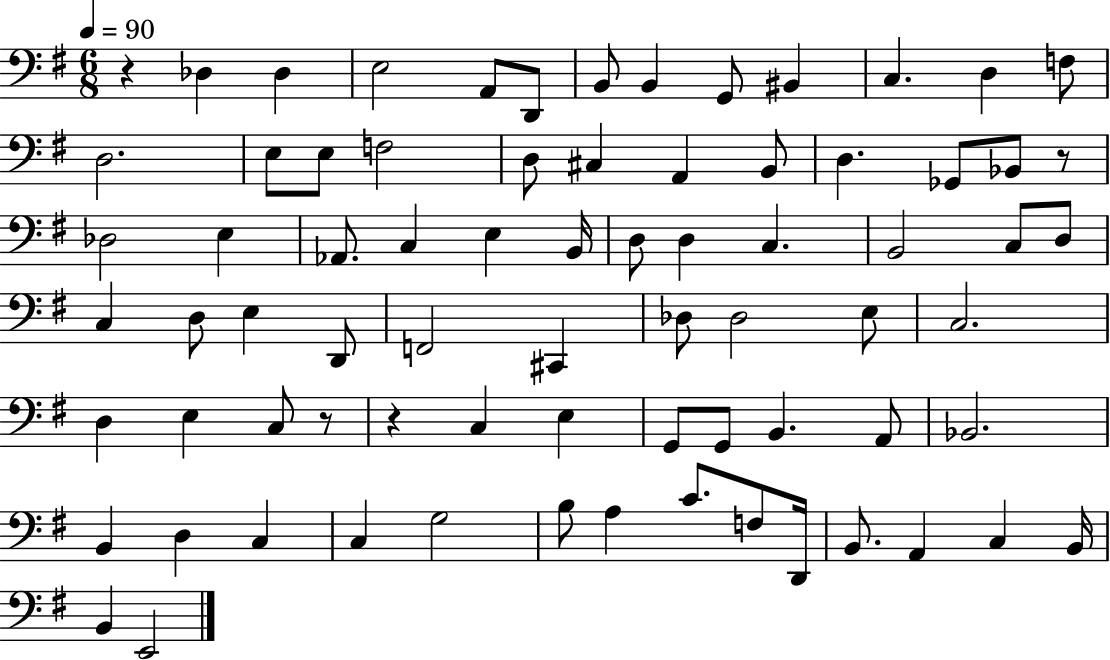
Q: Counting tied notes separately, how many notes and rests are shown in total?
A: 75